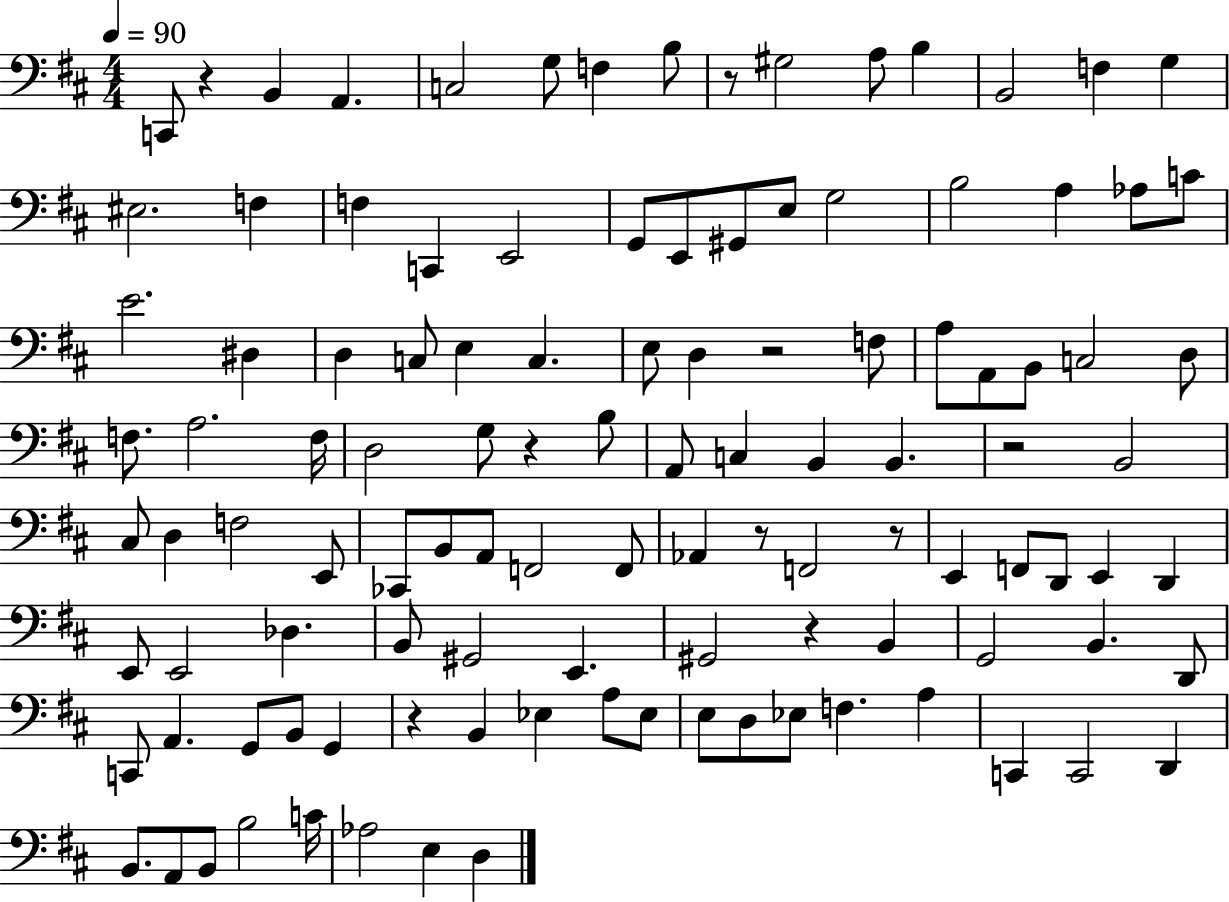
C2/e R/q B2/q A2/q. C3/h G3/e F3/q B3/e R/e G#3/h A3/e B3/q B2/h F3/q G3/q E#3/h. F3/q F3/q C2/q E2/h G2/e E2/e G#2/e E3/e G3/h B3/h A3/q Ab3/e C4/e E4/h. D#3/q D3/q C3/e E3/q C3/q. E3/e D3/q R/h F3/e A3/e A2/e B2/e C3/h D3/e F3/e. A3/h. F3/s D3/h G3/e R/q B3/e A2/e C3/q B2/q B2/q. R/h B2/h C#3/e D3/q F3/h E2/e Cb2/e B2/e A2/e F2/h F2/e Ab2/q R/e F2/h R/e E2/q F2/e D2/e E2/q D2/q E2/e E2/h Db3/q. B2/e G#2/h E2/q. G#2/h R/q B2/q G2/h B2/q. D2/e C2/e A2/q. G2/e B2/e G2/q R/q B2/q Eb3/q A3/e Eb3/e E3/e D3/e Eb3/e F3/q. A3/q C2/q C2/h D2/q B2/e. A2/e B2/e B3/h C4/s Ab3/h E3/q D3/q